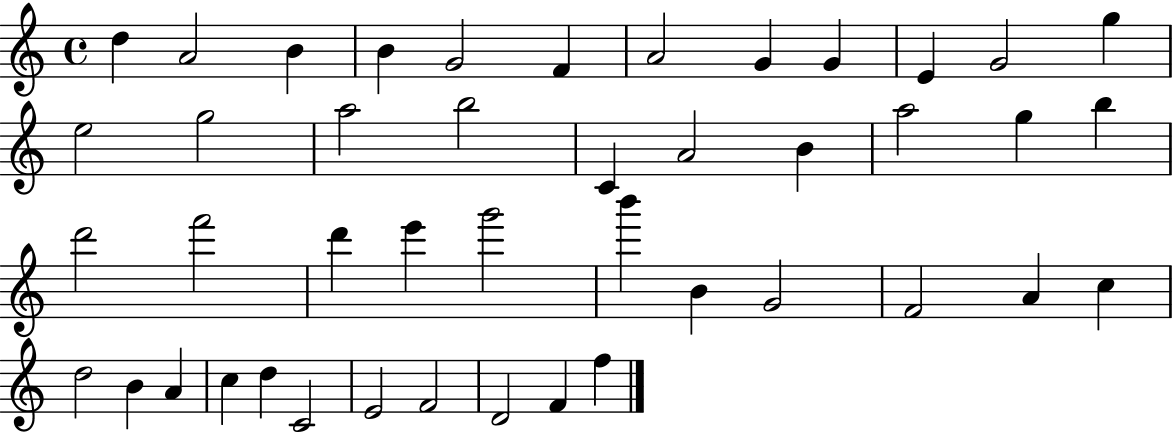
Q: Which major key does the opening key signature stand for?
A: C major